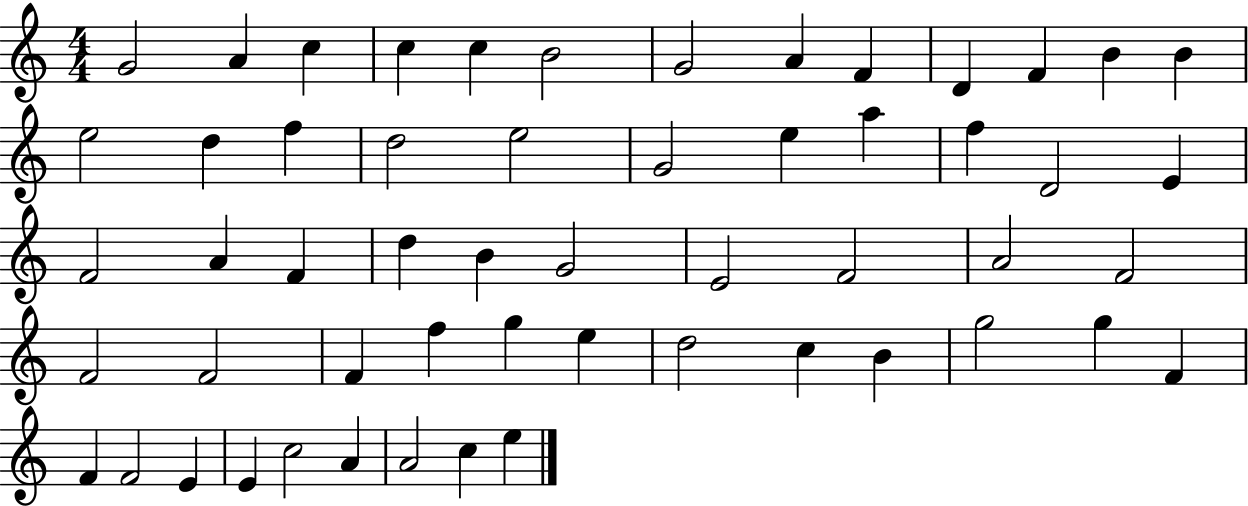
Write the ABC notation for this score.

X:1
T:
M:4/4
L:1/8
K:C
G4 A2 c2 | c2 c2 B4 | G4 A2 F2 | D2 F2 B2 B2 |
e4 d2 f2 | d4 e4 | G4 e2 a2 | f2 D4 E2 |
F4 A2 F2 | d2 B2 G4 | E4 F4 | A4 F4 |
F4 F4 | F2 f2 g2 e2 | d4 c2 B2 | g4 g2 F2 |
F2 F4 E2 | E2 c4 A2 | A4 c2 e2 |]